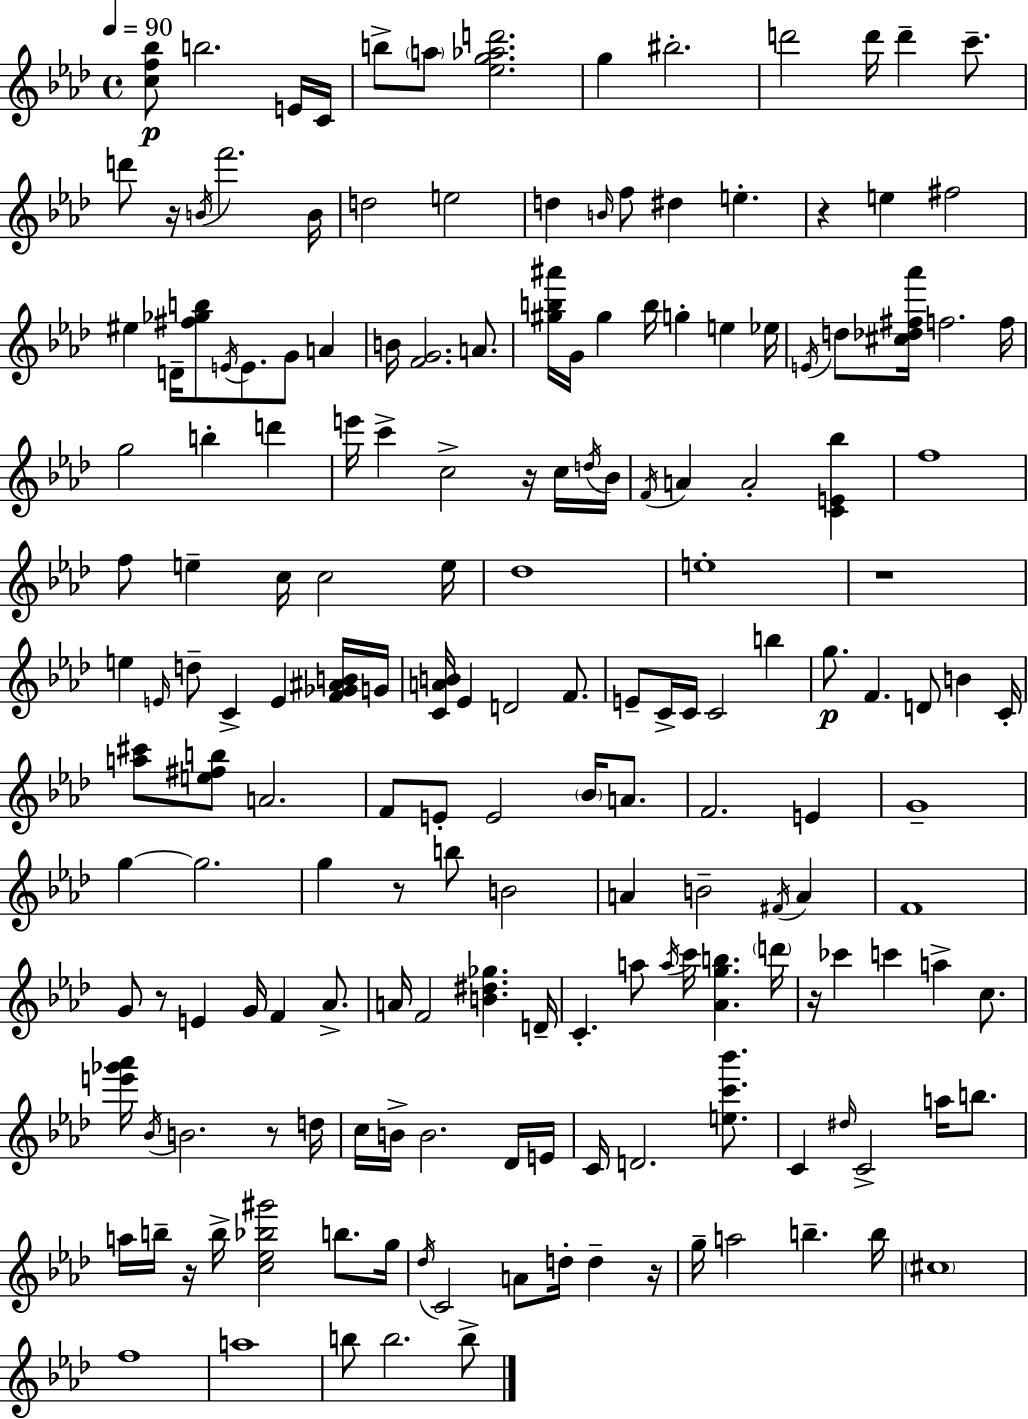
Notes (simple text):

[C5,F5,Bb5]/e B5/h. E4/s C4/s B5/e A5/e [Eb5,G5,Ab5,D6]/h. G5/q B#5/h. D6/h D6/s D6/q C6/e. D6/e R/s {B4/s} F6/h. B4/s D5/h E5/h D5/q {B4/s} F5/e D#5/q E5/q. R/q E5/q F#5/h E#5/q D4/s [F#5,Gb5,B5]/e {E4/s} E4/e. G4/e A4/q B4/s [F4,G4]/h. A4/e. [G#5,B5,A#6]/s G4/s G#5/q B5/s G5/q E5/q Eb5/s {E4/s} D5/e [C#5,Db5,F#5,Ab6]/s F5/h. F5/s G5/h B5/q D6/q E6/s C6/q C5/h R/s C5/s {D5/s} Bb4/s {F4/s} A4/q A4/h [C4,E4,Bb5]/q F5/w F5/e E5/q C5/s C5/h E5/s Db5/w E5/w R/w E5/q {E4/s} D5/e C4/q E4/q [F4,Gb4,A#4,B4]/s G4/s [C4,A4,B4]/s Eb4/q D4/h F4/e. E4/e C4/s C4/s C4/h B5/q G5/e. F4/q. D4/e B4/q C4/s [A5,C#6]/e [E5,F#5,B5]/e A4/h. F4/e E4/e E4/h Bb4/s A4/e. F4/h. E4/q G4/w G5/q G5/h. G5/q R/e B5/e B4/h A4/q B4/h {F#4/s} A4/q F4/w G4/e R/e E4/q G4/s F4/q Ab4/e. A4/s F4/h [B4,D#5,Gb5]/q. D4/s C4/q. A5/e {A5/s} C6/s [Ab4,G5,B5]/q. D6/s R/s Cb6/q C6/q A5/q C5/e. [E6,Gb6,Ab6]/s {Bb4/s} B4/h. R/e D5/s C5/s B4/s B4/h. Db4/s E4/s C4/s D4/h. [E5,C6,Bb6]/e. C4/q {D#5/s} C4/h A5/s B5/e. A5/s B5/s R/s B5/s [C5,Eb5,Bb5,G#6]/h B5/e. G5/s {Db5/s} C4/h A4/e D5/s D5/q R/s G5/s A5/h B5/q. B5/s C#5/w F5/w A5/w B5/e B5/h. B5/e